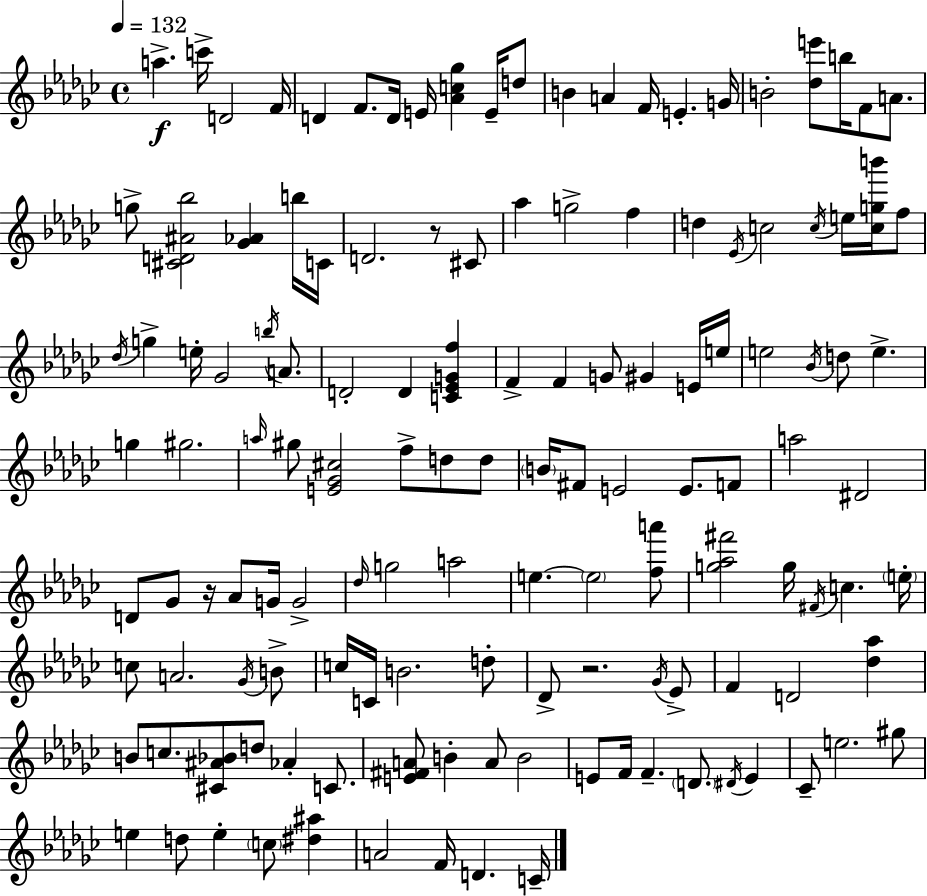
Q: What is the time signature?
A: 4/4